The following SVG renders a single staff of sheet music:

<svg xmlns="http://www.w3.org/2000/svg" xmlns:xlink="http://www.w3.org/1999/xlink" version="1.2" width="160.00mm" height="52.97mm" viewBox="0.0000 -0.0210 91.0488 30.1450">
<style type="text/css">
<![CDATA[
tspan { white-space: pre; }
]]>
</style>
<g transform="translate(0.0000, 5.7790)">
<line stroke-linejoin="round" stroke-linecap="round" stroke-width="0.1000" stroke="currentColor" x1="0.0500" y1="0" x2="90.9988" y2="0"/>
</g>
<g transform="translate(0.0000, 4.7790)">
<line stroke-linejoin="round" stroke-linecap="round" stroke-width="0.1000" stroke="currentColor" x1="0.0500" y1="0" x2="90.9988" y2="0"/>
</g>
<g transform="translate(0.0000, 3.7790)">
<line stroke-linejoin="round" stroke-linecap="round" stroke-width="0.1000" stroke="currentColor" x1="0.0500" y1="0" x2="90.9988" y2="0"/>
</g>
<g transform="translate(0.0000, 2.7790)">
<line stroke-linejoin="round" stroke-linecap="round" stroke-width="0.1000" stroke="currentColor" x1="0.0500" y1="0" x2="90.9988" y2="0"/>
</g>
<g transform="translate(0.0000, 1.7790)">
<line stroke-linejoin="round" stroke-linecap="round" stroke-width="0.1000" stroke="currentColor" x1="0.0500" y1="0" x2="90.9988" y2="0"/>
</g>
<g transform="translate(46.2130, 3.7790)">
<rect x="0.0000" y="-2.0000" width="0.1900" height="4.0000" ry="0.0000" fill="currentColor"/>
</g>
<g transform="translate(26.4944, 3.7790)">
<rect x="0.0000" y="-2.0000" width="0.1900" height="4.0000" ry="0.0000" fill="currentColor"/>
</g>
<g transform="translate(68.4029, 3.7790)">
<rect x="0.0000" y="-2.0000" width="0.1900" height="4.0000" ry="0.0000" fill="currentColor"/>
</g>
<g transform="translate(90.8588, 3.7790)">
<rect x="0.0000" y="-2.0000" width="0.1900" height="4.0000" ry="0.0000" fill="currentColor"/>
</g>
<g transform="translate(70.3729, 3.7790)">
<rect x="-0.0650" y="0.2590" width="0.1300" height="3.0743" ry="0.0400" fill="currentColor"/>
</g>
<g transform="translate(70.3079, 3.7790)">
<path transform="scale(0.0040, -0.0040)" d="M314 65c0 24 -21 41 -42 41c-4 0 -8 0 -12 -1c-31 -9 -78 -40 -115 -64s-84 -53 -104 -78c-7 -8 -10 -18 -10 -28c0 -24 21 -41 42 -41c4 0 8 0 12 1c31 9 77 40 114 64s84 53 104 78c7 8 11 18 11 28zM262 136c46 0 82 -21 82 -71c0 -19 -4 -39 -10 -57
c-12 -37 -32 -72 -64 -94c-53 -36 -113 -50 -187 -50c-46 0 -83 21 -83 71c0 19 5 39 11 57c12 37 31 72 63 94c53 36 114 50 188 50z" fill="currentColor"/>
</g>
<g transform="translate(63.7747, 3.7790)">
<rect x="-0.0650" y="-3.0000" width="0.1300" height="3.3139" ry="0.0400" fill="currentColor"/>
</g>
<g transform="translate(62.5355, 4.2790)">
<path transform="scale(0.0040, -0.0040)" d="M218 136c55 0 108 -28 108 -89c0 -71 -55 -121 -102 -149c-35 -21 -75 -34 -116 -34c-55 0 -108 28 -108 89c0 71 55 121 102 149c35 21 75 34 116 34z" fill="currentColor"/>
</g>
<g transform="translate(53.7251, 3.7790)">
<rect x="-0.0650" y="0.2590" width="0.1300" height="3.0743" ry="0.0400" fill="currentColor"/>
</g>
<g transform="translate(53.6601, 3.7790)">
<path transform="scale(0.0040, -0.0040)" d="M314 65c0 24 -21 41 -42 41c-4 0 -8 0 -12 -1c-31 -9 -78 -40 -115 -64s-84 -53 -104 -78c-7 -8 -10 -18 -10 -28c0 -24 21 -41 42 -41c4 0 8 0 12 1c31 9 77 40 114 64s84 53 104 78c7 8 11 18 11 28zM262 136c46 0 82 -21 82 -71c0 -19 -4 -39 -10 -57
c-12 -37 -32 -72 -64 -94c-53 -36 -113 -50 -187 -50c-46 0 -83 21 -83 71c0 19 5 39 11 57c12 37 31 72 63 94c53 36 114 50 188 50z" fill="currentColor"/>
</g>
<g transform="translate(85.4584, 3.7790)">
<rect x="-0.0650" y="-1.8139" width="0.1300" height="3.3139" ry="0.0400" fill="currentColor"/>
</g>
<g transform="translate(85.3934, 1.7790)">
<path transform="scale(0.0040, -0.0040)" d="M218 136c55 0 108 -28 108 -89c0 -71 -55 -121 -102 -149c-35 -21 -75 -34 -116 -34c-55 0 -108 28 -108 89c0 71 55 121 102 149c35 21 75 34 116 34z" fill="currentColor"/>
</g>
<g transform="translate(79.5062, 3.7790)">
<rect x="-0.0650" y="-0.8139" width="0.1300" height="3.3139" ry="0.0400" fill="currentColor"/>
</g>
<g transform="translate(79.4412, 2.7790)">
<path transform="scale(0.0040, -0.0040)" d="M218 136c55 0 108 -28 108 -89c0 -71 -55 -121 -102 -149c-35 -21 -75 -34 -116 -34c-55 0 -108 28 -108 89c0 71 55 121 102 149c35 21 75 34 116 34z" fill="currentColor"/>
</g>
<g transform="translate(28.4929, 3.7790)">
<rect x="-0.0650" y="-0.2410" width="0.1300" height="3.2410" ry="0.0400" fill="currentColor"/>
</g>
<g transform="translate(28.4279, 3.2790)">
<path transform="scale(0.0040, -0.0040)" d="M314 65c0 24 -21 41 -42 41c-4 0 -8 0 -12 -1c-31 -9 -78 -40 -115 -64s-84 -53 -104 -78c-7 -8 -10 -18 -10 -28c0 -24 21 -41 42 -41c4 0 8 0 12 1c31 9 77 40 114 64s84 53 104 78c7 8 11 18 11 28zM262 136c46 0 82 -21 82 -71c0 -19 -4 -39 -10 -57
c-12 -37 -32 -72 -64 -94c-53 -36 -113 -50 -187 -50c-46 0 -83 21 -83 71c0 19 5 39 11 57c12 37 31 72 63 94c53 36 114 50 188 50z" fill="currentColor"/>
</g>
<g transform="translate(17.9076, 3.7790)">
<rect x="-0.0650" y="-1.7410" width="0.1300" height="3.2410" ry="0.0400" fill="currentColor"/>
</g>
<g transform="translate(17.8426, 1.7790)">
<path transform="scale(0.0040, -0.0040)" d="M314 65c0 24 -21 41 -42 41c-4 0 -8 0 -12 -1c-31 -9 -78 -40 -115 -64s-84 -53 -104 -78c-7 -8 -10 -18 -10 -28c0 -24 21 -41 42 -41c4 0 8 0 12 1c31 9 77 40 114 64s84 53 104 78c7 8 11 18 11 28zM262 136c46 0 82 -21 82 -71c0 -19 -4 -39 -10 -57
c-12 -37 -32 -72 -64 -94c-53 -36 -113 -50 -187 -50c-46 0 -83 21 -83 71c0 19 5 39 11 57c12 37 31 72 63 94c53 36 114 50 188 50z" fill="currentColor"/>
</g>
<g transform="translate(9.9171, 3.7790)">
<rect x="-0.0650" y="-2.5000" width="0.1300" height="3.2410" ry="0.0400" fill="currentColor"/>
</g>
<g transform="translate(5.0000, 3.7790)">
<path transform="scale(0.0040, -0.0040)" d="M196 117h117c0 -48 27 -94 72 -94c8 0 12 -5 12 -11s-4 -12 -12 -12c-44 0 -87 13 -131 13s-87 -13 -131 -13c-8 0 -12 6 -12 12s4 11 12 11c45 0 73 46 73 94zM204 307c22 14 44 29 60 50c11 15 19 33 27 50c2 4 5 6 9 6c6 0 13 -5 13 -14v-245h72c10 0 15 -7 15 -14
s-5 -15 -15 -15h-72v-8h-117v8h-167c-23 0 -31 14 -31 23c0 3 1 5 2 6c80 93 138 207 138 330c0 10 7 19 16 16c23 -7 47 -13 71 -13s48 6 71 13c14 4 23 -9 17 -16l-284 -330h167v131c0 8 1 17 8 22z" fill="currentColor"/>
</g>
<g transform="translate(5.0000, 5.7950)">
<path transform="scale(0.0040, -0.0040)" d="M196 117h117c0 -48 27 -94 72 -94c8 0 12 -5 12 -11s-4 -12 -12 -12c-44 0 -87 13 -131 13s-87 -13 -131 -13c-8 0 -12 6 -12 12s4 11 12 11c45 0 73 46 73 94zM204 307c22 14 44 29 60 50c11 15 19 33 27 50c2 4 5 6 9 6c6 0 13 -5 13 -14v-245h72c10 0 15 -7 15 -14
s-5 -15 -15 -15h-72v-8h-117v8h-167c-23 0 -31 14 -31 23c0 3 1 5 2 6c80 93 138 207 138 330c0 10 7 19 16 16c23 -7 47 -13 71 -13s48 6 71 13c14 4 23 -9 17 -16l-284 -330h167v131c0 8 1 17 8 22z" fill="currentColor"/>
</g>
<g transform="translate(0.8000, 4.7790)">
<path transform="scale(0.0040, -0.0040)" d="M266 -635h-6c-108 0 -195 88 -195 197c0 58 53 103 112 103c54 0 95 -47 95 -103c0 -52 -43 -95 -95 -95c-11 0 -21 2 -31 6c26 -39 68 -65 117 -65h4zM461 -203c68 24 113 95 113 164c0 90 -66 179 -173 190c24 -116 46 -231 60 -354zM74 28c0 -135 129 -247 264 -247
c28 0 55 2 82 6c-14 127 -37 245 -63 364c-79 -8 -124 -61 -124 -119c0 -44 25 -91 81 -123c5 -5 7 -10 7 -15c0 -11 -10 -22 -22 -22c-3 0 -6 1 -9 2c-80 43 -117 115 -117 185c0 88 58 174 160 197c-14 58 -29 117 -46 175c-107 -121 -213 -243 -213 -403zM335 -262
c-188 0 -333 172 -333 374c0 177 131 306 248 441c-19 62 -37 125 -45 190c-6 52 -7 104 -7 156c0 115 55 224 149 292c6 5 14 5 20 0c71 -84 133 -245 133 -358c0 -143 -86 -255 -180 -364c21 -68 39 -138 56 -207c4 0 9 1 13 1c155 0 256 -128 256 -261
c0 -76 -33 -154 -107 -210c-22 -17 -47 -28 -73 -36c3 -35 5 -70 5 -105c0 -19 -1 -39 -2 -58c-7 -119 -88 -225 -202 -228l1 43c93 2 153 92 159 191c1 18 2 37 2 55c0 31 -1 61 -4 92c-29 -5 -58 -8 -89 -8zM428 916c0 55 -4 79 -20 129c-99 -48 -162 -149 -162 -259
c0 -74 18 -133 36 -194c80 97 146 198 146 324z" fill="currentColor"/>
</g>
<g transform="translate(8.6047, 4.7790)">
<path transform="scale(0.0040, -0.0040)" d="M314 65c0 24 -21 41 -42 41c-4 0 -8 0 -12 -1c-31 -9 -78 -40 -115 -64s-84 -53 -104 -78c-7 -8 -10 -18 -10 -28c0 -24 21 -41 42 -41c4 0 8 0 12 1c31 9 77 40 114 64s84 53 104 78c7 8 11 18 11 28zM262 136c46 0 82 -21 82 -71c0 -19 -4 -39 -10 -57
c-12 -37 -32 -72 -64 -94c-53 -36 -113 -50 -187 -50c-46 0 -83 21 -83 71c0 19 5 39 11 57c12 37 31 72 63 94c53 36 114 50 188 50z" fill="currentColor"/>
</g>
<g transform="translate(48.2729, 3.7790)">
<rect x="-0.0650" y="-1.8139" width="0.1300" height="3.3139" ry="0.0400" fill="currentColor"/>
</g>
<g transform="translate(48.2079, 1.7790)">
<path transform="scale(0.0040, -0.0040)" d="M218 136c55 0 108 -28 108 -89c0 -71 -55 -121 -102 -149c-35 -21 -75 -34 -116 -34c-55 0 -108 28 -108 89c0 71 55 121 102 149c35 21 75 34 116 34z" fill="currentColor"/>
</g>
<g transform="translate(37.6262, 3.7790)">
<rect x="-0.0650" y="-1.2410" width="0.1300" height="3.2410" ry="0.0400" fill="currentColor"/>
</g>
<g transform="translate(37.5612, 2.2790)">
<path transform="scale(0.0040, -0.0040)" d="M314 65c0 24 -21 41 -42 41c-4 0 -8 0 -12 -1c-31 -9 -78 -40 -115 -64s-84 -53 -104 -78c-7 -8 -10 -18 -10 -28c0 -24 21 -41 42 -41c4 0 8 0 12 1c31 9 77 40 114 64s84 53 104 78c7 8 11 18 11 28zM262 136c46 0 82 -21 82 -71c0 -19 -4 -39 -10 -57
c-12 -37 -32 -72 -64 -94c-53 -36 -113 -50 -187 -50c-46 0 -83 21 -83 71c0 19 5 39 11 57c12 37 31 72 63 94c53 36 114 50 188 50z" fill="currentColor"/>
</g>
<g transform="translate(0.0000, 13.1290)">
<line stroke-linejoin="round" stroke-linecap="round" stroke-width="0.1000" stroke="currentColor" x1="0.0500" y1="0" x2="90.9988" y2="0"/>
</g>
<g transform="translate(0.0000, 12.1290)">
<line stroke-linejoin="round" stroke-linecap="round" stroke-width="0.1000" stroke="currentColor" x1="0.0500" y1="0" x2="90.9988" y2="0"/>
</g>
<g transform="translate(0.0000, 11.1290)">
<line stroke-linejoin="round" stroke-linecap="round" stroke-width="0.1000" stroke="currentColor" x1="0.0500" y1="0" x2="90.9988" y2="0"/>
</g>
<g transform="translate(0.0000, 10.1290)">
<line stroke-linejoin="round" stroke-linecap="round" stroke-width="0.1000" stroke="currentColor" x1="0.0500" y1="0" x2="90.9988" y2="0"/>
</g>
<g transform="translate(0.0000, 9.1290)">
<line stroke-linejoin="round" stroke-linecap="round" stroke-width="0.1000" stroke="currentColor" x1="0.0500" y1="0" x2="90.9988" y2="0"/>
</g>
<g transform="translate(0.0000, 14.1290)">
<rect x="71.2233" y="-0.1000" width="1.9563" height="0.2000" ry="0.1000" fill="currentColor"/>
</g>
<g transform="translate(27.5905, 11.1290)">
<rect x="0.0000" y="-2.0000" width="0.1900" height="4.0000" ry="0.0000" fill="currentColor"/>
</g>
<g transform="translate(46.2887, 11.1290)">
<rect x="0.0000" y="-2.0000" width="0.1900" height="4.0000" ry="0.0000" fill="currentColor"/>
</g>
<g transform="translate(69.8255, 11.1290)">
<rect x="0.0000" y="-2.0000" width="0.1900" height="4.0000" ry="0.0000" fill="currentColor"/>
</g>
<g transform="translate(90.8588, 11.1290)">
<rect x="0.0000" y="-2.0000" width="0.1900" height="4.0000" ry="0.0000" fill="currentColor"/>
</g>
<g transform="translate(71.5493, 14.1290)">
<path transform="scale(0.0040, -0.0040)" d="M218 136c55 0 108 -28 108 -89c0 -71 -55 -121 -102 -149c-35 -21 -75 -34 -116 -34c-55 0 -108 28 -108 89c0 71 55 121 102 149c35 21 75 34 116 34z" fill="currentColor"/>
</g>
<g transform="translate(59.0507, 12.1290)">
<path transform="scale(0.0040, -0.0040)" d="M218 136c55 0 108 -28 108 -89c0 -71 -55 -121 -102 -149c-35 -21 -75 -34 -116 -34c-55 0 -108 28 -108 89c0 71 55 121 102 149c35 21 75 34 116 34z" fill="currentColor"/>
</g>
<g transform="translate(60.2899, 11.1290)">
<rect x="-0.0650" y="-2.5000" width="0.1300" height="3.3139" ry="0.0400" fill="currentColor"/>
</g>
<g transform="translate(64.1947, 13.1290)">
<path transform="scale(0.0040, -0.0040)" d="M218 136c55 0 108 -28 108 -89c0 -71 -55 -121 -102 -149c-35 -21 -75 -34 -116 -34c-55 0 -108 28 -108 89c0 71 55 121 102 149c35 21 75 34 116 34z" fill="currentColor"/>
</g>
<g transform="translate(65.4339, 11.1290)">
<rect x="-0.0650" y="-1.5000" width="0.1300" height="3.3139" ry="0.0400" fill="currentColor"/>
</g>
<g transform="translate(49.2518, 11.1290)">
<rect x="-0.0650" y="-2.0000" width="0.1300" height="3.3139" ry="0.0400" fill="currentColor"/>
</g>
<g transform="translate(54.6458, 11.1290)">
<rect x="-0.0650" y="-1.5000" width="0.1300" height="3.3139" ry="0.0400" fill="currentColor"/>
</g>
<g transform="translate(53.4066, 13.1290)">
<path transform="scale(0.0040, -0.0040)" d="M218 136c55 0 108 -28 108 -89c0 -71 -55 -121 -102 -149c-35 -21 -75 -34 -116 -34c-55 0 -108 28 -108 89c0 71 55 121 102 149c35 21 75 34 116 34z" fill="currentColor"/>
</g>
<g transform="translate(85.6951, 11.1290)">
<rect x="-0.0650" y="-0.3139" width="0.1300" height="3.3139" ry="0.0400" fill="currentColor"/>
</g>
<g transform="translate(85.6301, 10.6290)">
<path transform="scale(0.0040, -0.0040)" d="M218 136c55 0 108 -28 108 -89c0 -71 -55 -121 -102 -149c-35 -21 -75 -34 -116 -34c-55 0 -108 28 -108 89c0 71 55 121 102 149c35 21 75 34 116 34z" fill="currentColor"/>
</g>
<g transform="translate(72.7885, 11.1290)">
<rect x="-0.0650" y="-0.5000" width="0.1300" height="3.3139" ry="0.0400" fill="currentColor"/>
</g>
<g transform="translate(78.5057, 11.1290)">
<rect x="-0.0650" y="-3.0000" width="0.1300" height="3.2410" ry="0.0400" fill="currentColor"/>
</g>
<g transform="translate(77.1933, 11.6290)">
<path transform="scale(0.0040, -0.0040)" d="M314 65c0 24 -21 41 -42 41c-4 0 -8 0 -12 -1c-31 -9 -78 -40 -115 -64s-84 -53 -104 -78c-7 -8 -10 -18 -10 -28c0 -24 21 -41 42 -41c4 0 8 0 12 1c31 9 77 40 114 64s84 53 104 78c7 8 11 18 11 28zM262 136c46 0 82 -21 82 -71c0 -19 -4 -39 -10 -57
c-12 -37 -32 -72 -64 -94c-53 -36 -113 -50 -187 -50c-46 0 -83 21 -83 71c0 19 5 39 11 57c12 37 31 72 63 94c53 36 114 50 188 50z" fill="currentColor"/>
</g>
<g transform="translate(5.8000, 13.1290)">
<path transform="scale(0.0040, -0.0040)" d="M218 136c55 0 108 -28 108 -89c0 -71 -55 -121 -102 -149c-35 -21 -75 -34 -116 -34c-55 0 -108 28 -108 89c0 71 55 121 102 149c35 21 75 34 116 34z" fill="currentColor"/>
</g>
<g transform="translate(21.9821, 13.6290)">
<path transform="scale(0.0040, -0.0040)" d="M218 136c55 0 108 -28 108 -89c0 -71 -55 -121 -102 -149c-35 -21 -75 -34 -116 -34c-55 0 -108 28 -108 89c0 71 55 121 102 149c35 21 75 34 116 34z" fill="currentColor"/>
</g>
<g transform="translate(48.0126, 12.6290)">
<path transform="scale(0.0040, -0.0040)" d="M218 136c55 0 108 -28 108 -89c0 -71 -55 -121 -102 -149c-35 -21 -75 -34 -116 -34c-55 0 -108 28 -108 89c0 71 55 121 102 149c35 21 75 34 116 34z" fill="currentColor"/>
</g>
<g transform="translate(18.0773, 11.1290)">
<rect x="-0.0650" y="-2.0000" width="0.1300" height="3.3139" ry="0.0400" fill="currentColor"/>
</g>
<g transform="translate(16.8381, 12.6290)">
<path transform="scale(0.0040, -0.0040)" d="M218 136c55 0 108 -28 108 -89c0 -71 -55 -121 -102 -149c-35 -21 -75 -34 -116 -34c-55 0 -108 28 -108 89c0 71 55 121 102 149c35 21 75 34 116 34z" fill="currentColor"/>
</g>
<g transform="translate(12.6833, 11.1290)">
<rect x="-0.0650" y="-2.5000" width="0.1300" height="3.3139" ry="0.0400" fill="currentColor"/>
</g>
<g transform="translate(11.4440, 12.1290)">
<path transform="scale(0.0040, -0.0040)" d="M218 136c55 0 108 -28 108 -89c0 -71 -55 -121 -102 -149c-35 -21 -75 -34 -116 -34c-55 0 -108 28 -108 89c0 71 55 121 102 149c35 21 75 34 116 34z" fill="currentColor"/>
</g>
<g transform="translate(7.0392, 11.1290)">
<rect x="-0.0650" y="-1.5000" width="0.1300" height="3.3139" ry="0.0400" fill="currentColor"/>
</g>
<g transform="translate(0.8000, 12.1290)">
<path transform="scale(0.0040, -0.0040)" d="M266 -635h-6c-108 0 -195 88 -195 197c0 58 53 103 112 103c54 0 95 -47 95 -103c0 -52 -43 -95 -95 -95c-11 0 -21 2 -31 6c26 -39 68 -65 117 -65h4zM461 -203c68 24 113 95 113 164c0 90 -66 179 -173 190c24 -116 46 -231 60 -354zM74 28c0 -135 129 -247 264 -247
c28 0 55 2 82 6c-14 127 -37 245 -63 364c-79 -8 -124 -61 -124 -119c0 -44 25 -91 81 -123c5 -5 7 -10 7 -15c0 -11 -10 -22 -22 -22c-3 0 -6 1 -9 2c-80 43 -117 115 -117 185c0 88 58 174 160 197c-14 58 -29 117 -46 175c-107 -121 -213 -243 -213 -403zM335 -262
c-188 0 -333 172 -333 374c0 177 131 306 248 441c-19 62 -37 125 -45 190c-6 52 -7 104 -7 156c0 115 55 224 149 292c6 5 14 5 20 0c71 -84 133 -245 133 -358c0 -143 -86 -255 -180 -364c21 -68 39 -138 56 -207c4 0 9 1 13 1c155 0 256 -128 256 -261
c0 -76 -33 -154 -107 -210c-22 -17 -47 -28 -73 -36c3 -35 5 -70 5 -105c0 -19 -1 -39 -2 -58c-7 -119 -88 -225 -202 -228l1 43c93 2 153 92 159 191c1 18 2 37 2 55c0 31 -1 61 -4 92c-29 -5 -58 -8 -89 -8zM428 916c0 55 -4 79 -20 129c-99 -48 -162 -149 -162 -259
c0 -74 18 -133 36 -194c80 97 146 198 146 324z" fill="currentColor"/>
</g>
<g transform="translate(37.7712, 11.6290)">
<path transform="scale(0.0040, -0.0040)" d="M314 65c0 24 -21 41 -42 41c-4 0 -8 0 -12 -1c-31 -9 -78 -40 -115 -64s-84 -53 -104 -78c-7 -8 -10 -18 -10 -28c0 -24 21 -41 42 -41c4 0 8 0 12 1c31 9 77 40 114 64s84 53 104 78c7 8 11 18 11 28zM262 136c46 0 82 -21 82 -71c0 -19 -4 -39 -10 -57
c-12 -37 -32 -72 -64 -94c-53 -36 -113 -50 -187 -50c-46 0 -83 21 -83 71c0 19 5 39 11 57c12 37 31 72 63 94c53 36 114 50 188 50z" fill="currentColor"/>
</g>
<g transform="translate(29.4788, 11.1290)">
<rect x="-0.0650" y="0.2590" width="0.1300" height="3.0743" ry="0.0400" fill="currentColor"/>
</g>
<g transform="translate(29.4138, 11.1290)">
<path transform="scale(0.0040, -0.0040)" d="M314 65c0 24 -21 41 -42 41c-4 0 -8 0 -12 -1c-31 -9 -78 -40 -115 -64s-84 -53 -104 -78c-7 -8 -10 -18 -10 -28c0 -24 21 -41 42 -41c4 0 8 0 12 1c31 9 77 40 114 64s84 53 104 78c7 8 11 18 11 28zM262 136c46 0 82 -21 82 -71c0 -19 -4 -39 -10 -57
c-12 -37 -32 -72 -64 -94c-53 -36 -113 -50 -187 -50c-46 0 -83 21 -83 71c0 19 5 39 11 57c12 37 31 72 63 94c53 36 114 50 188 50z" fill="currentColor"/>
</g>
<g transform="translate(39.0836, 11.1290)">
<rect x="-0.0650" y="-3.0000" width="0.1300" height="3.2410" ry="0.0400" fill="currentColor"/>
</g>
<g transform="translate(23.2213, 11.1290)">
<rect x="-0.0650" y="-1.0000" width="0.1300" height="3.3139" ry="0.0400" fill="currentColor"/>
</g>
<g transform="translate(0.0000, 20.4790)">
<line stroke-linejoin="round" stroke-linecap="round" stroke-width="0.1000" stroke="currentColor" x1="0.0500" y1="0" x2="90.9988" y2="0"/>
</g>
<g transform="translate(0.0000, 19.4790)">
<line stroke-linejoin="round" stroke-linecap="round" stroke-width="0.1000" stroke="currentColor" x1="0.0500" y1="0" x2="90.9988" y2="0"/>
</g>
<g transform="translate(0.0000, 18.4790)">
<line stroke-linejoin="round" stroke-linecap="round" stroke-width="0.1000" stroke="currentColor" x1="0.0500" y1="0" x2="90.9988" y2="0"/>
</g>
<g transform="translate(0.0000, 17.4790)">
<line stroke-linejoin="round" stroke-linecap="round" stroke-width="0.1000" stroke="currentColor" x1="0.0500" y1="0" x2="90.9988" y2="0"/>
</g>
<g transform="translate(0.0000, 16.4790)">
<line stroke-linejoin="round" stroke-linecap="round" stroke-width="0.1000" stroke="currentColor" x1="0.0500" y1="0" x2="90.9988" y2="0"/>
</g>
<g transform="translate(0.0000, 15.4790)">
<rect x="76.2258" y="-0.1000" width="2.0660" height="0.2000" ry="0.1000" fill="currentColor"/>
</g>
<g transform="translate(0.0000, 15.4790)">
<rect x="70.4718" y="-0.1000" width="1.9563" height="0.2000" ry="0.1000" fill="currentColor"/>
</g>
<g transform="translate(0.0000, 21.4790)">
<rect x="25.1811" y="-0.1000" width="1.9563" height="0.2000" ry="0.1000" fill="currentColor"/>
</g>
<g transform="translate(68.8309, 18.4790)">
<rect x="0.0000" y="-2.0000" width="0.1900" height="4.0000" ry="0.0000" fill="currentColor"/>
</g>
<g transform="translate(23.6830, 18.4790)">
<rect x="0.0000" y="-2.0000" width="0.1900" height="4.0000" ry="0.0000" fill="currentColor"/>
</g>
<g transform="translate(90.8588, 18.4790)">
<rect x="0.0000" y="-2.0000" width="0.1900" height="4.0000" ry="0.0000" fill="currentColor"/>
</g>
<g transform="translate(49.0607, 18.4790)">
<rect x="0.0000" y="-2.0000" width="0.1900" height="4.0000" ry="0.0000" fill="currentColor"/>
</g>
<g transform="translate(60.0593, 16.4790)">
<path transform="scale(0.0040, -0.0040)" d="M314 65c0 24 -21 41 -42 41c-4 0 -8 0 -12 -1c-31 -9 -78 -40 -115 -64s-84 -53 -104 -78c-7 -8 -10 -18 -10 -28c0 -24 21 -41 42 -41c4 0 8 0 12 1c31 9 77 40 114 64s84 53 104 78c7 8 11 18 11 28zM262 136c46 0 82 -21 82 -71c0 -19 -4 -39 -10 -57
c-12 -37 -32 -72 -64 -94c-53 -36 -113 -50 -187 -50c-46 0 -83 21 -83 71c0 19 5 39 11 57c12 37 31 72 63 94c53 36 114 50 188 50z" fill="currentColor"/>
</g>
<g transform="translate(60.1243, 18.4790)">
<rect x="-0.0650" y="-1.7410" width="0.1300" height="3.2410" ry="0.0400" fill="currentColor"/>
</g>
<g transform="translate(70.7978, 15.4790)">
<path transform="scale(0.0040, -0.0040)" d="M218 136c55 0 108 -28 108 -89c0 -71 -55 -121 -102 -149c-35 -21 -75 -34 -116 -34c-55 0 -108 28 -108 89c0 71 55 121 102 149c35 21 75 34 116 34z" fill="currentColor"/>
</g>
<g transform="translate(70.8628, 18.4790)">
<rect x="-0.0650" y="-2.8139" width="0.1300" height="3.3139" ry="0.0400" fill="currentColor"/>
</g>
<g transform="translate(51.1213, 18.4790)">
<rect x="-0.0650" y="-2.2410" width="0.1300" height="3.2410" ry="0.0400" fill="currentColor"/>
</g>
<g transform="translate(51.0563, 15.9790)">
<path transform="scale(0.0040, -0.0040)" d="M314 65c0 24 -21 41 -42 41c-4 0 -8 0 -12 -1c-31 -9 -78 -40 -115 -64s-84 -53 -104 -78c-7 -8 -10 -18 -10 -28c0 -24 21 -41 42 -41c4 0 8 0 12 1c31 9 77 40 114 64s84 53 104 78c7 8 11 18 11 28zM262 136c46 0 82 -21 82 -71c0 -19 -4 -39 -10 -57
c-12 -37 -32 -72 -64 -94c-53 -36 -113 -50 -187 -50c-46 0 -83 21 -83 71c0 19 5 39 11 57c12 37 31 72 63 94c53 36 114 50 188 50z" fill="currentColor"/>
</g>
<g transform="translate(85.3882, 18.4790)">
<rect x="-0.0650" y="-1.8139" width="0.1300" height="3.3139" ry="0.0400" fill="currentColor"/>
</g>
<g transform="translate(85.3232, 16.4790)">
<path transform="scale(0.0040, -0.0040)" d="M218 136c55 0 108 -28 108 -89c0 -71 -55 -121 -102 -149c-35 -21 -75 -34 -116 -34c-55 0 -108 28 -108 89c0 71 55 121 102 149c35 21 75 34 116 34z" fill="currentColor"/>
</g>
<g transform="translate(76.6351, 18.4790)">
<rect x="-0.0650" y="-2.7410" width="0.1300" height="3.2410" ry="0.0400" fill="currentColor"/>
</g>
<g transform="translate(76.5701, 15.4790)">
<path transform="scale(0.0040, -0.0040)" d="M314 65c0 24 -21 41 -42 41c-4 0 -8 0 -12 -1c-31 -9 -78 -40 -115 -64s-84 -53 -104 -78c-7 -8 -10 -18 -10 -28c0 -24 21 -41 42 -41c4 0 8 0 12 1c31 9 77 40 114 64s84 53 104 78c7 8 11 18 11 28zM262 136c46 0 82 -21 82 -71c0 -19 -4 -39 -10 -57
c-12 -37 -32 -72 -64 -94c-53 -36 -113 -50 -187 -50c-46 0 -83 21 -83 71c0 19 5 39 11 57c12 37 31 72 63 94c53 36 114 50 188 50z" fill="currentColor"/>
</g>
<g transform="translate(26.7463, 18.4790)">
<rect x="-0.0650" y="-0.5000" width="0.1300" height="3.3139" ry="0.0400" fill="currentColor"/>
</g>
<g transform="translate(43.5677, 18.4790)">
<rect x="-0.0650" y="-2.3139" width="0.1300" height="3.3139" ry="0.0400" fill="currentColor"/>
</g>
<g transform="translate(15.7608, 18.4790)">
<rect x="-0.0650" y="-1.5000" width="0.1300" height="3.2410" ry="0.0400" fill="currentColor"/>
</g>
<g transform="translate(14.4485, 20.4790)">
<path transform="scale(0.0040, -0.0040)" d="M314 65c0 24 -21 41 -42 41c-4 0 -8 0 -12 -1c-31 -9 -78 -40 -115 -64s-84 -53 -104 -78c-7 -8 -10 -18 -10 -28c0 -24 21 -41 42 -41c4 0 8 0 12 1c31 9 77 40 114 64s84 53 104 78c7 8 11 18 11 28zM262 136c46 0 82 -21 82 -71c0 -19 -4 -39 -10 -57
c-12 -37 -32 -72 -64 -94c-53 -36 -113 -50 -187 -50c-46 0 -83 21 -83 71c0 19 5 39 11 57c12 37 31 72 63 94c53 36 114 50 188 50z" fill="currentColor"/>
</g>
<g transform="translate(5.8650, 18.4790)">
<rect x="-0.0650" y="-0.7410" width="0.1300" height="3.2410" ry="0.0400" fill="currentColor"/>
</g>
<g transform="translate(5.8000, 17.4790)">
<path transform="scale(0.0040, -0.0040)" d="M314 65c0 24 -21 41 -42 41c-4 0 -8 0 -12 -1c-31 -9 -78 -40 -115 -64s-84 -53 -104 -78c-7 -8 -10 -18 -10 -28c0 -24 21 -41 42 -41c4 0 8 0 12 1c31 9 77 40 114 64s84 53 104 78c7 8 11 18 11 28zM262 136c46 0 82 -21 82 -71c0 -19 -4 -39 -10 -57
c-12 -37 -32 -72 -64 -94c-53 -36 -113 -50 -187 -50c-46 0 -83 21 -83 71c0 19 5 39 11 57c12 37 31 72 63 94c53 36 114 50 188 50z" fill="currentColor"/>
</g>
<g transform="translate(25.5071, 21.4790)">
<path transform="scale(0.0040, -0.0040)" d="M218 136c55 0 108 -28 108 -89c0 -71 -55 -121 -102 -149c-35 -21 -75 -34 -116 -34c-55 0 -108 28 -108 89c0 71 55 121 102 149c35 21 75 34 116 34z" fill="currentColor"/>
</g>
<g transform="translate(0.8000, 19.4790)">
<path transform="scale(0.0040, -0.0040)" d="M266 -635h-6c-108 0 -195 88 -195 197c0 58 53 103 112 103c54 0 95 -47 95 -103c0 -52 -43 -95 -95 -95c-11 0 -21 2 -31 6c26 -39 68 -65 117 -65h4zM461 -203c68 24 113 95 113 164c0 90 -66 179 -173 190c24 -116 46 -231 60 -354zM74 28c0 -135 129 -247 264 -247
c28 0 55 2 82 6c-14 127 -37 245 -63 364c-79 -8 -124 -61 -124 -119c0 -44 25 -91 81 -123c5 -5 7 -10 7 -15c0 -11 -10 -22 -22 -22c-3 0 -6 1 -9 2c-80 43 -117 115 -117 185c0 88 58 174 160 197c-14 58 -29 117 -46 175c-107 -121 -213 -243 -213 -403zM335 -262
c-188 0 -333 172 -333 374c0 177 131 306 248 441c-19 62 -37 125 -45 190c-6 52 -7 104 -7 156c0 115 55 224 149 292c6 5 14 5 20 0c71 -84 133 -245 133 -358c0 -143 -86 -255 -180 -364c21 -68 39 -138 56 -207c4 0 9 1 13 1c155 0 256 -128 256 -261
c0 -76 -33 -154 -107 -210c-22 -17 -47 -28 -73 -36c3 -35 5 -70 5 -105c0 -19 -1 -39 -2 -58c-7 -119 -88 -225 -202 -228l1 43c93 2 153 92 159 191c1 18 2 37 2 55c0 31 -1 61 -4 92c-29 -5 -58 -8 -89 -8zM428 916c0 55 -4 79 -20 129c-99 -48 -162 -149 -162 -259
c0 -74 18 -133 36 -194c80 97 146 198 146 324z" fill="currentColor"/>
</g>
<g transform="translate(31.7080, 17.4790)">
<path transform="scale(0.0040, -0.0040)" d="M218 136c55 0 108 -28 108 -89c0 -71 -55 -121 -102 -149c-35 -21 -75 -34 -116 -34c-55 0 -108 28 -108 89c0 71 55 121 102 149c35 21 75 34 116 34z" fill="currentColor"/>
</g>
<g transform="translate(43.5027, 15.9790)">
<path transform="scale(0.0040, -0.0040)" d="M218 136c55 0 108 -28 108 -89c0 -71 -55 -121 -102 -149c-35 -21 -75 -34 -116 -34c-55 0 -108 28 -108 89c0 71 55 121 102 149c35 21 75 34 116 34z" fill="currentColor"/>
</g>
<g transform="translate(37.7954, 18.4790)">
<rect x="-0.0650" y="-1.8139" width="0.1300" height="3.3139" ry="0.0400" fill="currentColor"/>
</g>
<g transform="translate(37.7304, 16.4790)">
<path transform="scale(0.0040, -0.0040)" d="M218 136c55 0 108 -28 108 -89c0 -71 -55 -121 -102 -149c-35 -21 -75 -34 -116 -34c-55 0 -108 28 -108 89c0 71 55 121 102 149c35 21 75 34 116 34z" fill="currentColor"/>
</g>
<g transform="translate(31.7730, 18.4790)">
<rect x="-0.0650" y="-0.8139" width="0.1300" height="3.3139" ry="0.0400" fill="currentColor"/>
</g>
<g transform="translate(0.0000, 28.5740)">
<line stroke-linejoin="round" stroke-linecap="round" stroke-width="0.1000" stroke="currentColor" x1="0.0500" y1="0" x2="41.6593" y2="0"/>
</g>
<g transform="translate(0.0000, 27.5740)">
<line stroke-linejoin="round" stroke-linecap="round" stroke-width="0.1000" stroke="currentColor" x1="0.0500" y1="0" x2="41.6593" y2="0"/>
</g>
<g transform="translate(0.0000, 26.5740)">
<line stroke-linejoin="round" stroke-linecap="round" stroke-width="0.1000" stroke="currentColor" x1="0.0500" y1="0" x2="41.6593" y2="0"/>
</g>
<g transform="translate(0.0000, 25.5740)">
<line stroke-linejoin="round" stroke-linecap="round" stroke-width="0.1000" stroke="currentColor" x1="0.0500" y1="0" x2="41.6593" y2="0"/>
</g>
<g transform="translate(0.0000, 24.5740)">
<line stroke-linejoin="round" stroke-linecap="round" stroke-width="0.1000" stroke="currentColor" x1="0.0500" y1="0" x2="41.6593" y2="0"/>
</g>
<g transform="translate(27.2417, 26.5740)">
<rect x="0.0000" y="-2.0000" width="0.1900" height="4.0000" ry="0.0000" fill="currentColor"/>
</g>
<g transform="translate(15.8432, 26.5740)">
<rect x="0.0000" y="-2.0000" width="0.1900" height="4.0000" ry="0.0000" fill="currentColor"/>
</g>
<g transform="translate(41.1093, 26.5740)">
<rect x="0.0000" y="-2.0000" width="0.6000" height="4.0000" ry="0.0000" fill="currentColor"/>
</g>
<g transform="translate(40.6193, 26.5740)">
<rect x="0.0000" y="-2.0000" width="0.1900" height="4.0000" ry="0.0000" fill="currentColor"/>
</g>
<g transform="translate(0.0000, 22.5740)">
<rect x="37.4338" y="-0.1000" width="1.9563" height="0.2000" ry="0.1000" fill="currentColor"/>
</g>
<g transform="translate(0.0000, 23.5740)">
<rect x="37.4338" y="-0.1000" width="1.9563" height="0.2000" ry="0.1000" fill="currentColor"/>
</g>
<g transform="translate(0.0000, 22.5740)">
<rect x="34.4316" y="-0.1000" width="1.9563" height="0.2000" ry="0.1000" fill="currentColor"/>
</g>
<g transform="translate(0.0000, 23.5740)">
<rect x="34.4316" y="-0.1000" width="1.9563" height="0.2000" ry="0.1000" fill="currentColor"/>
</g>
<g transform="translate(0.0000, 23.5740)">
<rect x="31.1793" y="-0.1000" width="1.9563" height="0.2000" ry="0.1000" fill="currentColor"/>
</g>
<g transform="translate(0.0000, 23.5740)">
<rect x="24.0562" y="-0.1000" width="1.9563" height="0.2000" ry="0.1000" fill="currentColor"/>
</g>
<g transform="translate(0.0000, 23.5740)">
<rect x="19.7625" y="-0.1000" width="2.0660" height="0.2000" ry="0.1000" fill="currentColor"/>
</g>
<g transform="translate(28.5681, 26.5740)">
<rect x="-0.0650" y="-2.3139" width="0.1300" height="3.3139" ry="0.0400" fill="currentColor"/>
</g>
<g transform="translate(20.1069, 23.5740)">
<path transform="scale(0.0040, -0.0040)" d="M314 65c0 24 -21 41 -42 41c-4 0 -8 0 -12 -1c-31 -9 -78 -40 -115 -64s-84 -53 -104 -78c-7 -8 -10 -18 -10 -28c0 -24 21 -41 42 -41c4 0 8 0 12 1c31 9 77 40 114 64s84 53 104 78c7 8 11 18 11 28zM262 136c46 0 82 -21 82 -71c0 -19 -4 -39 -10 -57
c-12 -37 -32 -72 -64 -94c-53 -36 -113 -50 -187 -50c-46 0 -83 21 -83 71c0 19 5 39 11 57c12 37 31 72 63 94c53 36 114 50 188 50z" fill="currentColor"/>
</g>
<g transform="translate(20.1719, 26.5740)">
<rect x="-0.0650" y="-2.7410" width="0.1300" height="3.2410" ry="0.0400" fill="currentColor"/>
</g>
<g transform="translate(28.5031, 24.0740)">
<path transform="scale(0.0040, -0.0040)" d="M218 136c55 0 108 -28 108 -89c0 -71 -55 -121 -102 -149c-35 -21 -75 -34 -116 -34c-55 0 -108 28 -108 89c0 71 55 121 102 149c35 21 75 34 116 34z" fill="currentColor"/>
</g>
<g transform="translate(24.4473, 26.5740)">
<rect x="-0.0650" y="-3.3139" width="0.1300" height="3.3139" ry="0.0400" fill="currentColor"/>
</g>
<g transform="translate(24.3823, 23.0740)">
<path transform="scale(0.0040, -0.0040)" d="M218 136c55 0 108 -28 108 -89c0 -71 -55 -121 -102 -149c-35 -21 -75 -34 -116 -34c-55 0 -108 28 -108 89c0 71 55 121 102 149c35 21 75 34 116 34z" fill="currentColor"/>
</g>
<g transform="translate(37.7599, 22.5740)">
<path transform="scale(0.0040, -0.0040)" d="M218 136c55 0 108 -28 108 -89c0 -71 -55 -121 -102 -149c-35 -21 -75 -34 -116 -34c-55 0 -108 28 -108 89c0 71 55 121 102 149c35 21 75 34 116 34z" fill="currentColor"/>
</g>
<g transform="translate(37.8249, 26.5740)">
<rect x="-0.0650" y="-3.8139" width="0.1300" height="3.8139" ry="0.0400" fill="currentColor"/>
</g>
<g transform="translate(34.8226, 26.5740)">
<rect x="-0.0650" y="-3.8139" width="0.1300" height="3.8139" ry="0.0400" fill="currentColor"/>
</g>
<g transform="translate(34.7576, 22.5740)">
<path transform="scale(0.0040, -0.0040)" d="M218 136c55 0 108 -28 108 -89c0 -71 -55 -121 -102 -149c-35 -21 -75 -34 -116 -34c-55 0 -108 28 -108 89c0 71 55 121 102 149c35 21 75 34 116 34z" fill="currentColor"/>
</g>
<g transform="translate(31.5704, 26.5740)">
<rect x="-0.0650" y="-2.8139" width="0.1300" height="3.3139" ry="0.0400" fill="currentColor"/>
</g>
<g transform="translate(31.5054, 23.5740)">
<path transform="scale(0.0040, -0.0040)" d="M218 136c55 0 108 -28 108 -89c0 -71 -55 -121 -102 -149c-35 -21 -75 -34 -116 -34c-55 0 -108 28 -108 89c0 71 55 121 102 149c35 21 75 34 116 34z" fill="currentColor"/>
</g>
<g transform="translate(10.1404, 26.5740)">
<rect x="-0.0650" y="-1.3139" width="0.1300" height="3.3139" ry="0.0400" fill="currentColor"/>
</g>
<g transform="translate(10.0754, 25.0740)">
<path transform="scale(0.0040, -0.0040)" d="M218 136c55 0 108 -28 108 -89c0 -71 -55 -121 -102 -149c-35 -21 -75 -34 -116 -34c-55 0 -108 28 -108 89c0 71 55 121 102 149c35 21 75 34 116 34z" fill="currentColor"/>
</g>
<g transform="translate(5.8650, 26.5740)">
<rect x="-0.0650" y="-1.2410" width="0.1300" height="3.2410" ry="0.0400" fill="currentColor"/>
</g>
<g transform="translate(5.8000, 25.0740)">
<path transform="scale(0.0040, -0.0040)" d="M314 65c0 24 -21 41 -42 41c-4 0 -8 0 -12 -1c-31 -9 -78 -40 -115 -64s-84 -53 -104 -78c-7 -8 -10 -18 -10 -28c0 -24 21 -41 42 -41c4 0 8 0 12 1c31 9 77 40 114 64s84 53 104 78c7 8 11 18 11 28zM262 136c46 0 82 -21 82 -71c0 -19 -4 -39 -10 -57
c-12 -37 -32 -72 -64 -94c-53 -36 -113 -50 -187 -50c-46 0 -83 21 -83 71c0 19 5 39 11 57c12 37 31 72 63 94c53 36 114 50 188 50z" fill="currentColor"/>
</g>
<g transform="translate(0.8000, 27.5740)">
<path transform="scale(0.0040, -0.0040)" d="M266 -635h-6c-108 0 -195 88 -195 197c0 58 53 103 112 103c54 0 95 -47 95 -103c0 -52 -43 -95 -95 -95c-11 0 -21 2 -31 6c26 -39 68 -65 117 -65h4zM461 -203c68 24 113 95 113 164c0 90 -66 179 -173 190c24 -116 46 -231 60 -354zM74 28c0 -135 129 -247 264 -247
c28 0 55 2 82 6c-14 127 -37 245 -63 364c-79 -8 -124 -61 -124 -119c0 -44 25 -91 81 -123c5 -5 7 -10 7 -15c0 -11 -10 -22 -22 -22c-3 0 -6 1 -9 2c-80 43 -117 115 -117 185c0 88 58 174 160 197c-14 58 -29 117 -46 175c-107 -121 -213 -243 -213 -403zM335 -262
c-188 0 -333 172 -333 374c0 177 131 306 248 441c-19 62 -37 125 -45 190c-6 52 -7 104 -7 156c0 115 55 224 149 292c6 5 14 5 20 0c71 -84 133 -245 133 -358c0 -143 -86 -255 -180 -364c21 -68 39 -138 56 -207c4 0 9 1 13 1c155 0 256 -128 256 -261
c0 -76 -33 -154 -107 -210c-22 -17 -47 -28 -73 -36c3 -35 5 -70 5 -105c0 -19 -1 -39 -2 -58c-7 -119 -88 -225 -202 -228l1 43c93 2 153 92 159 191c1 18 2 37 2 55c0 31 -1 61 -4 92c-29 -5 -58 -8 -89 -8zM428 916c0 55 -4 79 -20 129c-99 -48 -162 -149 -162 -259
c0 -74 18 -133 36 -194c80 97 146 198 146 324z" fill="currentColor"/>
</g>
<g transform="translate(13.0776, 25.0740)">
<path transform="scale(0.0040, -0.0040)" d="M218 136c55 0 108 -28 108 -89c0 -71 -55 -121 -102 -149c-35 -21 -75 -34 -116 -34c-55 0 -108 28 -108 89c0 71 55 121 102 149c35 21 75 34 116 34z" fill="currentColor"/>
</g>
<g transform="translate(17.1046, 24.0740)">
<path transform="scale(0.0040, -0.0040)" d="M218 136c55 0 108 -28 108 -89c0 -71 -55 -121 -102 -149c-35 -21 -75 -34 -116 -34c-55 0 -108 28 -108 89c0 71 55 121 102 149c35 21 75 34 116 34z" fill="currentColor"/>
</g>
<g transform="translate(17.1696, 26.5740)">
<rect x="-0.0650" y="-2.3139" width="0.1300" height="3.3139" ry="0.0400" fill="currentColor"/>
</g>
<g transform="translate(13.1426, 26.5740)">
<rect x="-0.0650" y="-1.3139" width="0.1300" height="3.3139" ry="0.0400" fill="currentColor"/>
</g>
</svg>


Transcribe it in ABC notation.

X:1
T:
M:4/4
L:1/8
K:C
G4 f4 | c4 e4 | f2 B4 A2 | B4 d2 f2 |
E2 G2 F2 D2 | B4 A4 | F2 E2 G2 E2 | C2 A4 c2 |
d4 E4 | C2 d2 f2 g2 | g4 f4 | a2 a4 f2 |
e4 e2 e2 | g2 a4 b2 | g2 a2 c'2 c'2 |]